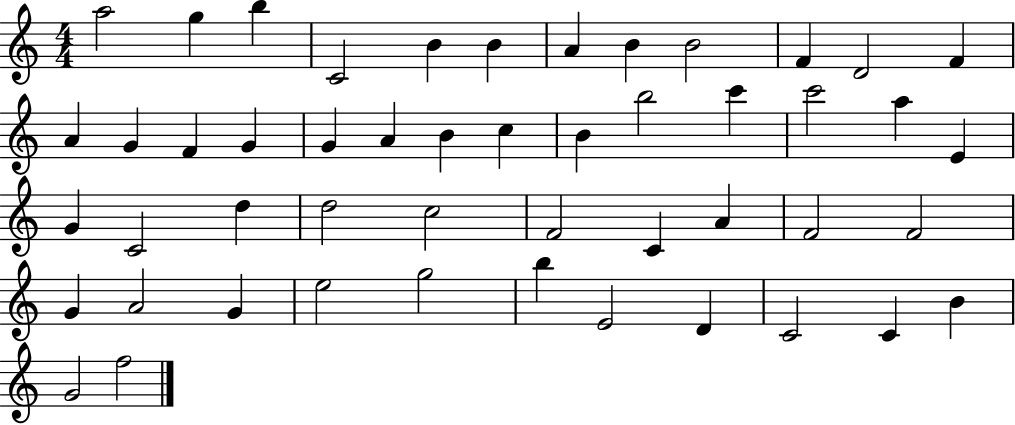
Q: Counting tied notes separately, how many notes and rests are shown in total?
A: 49